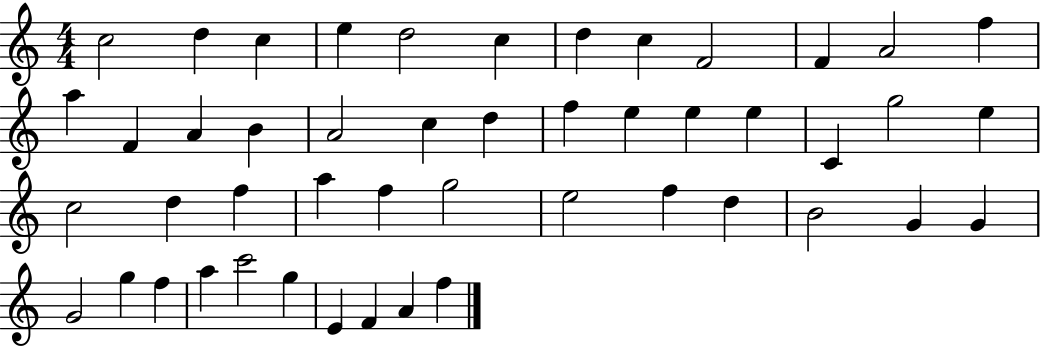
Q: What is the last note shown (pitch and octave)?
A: F5